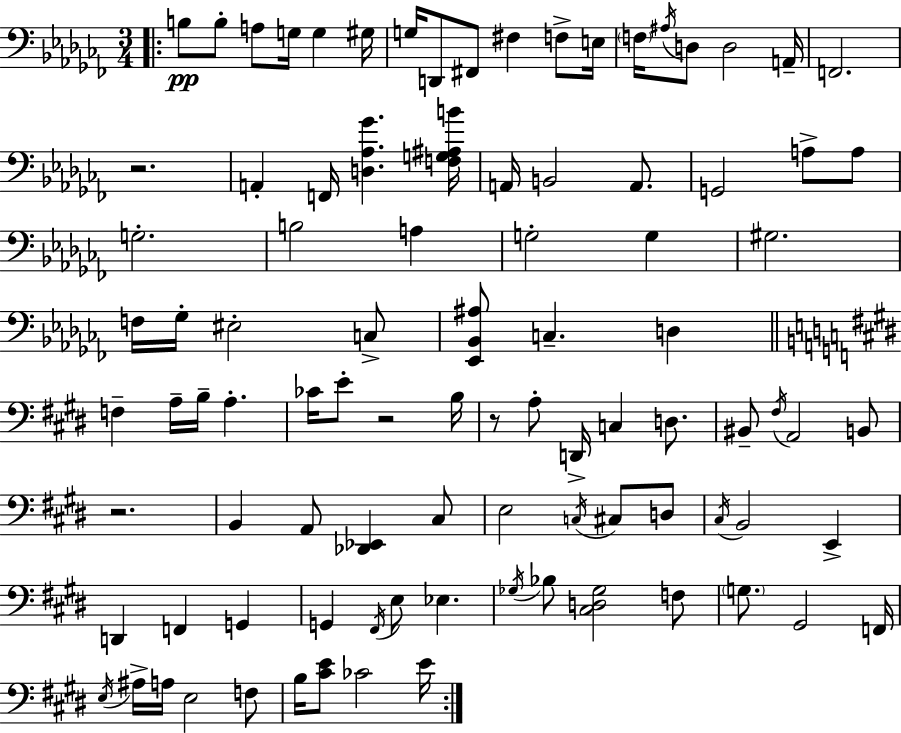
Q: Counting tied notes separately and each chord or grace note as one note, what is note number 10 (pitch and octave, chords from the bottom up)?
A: F#3